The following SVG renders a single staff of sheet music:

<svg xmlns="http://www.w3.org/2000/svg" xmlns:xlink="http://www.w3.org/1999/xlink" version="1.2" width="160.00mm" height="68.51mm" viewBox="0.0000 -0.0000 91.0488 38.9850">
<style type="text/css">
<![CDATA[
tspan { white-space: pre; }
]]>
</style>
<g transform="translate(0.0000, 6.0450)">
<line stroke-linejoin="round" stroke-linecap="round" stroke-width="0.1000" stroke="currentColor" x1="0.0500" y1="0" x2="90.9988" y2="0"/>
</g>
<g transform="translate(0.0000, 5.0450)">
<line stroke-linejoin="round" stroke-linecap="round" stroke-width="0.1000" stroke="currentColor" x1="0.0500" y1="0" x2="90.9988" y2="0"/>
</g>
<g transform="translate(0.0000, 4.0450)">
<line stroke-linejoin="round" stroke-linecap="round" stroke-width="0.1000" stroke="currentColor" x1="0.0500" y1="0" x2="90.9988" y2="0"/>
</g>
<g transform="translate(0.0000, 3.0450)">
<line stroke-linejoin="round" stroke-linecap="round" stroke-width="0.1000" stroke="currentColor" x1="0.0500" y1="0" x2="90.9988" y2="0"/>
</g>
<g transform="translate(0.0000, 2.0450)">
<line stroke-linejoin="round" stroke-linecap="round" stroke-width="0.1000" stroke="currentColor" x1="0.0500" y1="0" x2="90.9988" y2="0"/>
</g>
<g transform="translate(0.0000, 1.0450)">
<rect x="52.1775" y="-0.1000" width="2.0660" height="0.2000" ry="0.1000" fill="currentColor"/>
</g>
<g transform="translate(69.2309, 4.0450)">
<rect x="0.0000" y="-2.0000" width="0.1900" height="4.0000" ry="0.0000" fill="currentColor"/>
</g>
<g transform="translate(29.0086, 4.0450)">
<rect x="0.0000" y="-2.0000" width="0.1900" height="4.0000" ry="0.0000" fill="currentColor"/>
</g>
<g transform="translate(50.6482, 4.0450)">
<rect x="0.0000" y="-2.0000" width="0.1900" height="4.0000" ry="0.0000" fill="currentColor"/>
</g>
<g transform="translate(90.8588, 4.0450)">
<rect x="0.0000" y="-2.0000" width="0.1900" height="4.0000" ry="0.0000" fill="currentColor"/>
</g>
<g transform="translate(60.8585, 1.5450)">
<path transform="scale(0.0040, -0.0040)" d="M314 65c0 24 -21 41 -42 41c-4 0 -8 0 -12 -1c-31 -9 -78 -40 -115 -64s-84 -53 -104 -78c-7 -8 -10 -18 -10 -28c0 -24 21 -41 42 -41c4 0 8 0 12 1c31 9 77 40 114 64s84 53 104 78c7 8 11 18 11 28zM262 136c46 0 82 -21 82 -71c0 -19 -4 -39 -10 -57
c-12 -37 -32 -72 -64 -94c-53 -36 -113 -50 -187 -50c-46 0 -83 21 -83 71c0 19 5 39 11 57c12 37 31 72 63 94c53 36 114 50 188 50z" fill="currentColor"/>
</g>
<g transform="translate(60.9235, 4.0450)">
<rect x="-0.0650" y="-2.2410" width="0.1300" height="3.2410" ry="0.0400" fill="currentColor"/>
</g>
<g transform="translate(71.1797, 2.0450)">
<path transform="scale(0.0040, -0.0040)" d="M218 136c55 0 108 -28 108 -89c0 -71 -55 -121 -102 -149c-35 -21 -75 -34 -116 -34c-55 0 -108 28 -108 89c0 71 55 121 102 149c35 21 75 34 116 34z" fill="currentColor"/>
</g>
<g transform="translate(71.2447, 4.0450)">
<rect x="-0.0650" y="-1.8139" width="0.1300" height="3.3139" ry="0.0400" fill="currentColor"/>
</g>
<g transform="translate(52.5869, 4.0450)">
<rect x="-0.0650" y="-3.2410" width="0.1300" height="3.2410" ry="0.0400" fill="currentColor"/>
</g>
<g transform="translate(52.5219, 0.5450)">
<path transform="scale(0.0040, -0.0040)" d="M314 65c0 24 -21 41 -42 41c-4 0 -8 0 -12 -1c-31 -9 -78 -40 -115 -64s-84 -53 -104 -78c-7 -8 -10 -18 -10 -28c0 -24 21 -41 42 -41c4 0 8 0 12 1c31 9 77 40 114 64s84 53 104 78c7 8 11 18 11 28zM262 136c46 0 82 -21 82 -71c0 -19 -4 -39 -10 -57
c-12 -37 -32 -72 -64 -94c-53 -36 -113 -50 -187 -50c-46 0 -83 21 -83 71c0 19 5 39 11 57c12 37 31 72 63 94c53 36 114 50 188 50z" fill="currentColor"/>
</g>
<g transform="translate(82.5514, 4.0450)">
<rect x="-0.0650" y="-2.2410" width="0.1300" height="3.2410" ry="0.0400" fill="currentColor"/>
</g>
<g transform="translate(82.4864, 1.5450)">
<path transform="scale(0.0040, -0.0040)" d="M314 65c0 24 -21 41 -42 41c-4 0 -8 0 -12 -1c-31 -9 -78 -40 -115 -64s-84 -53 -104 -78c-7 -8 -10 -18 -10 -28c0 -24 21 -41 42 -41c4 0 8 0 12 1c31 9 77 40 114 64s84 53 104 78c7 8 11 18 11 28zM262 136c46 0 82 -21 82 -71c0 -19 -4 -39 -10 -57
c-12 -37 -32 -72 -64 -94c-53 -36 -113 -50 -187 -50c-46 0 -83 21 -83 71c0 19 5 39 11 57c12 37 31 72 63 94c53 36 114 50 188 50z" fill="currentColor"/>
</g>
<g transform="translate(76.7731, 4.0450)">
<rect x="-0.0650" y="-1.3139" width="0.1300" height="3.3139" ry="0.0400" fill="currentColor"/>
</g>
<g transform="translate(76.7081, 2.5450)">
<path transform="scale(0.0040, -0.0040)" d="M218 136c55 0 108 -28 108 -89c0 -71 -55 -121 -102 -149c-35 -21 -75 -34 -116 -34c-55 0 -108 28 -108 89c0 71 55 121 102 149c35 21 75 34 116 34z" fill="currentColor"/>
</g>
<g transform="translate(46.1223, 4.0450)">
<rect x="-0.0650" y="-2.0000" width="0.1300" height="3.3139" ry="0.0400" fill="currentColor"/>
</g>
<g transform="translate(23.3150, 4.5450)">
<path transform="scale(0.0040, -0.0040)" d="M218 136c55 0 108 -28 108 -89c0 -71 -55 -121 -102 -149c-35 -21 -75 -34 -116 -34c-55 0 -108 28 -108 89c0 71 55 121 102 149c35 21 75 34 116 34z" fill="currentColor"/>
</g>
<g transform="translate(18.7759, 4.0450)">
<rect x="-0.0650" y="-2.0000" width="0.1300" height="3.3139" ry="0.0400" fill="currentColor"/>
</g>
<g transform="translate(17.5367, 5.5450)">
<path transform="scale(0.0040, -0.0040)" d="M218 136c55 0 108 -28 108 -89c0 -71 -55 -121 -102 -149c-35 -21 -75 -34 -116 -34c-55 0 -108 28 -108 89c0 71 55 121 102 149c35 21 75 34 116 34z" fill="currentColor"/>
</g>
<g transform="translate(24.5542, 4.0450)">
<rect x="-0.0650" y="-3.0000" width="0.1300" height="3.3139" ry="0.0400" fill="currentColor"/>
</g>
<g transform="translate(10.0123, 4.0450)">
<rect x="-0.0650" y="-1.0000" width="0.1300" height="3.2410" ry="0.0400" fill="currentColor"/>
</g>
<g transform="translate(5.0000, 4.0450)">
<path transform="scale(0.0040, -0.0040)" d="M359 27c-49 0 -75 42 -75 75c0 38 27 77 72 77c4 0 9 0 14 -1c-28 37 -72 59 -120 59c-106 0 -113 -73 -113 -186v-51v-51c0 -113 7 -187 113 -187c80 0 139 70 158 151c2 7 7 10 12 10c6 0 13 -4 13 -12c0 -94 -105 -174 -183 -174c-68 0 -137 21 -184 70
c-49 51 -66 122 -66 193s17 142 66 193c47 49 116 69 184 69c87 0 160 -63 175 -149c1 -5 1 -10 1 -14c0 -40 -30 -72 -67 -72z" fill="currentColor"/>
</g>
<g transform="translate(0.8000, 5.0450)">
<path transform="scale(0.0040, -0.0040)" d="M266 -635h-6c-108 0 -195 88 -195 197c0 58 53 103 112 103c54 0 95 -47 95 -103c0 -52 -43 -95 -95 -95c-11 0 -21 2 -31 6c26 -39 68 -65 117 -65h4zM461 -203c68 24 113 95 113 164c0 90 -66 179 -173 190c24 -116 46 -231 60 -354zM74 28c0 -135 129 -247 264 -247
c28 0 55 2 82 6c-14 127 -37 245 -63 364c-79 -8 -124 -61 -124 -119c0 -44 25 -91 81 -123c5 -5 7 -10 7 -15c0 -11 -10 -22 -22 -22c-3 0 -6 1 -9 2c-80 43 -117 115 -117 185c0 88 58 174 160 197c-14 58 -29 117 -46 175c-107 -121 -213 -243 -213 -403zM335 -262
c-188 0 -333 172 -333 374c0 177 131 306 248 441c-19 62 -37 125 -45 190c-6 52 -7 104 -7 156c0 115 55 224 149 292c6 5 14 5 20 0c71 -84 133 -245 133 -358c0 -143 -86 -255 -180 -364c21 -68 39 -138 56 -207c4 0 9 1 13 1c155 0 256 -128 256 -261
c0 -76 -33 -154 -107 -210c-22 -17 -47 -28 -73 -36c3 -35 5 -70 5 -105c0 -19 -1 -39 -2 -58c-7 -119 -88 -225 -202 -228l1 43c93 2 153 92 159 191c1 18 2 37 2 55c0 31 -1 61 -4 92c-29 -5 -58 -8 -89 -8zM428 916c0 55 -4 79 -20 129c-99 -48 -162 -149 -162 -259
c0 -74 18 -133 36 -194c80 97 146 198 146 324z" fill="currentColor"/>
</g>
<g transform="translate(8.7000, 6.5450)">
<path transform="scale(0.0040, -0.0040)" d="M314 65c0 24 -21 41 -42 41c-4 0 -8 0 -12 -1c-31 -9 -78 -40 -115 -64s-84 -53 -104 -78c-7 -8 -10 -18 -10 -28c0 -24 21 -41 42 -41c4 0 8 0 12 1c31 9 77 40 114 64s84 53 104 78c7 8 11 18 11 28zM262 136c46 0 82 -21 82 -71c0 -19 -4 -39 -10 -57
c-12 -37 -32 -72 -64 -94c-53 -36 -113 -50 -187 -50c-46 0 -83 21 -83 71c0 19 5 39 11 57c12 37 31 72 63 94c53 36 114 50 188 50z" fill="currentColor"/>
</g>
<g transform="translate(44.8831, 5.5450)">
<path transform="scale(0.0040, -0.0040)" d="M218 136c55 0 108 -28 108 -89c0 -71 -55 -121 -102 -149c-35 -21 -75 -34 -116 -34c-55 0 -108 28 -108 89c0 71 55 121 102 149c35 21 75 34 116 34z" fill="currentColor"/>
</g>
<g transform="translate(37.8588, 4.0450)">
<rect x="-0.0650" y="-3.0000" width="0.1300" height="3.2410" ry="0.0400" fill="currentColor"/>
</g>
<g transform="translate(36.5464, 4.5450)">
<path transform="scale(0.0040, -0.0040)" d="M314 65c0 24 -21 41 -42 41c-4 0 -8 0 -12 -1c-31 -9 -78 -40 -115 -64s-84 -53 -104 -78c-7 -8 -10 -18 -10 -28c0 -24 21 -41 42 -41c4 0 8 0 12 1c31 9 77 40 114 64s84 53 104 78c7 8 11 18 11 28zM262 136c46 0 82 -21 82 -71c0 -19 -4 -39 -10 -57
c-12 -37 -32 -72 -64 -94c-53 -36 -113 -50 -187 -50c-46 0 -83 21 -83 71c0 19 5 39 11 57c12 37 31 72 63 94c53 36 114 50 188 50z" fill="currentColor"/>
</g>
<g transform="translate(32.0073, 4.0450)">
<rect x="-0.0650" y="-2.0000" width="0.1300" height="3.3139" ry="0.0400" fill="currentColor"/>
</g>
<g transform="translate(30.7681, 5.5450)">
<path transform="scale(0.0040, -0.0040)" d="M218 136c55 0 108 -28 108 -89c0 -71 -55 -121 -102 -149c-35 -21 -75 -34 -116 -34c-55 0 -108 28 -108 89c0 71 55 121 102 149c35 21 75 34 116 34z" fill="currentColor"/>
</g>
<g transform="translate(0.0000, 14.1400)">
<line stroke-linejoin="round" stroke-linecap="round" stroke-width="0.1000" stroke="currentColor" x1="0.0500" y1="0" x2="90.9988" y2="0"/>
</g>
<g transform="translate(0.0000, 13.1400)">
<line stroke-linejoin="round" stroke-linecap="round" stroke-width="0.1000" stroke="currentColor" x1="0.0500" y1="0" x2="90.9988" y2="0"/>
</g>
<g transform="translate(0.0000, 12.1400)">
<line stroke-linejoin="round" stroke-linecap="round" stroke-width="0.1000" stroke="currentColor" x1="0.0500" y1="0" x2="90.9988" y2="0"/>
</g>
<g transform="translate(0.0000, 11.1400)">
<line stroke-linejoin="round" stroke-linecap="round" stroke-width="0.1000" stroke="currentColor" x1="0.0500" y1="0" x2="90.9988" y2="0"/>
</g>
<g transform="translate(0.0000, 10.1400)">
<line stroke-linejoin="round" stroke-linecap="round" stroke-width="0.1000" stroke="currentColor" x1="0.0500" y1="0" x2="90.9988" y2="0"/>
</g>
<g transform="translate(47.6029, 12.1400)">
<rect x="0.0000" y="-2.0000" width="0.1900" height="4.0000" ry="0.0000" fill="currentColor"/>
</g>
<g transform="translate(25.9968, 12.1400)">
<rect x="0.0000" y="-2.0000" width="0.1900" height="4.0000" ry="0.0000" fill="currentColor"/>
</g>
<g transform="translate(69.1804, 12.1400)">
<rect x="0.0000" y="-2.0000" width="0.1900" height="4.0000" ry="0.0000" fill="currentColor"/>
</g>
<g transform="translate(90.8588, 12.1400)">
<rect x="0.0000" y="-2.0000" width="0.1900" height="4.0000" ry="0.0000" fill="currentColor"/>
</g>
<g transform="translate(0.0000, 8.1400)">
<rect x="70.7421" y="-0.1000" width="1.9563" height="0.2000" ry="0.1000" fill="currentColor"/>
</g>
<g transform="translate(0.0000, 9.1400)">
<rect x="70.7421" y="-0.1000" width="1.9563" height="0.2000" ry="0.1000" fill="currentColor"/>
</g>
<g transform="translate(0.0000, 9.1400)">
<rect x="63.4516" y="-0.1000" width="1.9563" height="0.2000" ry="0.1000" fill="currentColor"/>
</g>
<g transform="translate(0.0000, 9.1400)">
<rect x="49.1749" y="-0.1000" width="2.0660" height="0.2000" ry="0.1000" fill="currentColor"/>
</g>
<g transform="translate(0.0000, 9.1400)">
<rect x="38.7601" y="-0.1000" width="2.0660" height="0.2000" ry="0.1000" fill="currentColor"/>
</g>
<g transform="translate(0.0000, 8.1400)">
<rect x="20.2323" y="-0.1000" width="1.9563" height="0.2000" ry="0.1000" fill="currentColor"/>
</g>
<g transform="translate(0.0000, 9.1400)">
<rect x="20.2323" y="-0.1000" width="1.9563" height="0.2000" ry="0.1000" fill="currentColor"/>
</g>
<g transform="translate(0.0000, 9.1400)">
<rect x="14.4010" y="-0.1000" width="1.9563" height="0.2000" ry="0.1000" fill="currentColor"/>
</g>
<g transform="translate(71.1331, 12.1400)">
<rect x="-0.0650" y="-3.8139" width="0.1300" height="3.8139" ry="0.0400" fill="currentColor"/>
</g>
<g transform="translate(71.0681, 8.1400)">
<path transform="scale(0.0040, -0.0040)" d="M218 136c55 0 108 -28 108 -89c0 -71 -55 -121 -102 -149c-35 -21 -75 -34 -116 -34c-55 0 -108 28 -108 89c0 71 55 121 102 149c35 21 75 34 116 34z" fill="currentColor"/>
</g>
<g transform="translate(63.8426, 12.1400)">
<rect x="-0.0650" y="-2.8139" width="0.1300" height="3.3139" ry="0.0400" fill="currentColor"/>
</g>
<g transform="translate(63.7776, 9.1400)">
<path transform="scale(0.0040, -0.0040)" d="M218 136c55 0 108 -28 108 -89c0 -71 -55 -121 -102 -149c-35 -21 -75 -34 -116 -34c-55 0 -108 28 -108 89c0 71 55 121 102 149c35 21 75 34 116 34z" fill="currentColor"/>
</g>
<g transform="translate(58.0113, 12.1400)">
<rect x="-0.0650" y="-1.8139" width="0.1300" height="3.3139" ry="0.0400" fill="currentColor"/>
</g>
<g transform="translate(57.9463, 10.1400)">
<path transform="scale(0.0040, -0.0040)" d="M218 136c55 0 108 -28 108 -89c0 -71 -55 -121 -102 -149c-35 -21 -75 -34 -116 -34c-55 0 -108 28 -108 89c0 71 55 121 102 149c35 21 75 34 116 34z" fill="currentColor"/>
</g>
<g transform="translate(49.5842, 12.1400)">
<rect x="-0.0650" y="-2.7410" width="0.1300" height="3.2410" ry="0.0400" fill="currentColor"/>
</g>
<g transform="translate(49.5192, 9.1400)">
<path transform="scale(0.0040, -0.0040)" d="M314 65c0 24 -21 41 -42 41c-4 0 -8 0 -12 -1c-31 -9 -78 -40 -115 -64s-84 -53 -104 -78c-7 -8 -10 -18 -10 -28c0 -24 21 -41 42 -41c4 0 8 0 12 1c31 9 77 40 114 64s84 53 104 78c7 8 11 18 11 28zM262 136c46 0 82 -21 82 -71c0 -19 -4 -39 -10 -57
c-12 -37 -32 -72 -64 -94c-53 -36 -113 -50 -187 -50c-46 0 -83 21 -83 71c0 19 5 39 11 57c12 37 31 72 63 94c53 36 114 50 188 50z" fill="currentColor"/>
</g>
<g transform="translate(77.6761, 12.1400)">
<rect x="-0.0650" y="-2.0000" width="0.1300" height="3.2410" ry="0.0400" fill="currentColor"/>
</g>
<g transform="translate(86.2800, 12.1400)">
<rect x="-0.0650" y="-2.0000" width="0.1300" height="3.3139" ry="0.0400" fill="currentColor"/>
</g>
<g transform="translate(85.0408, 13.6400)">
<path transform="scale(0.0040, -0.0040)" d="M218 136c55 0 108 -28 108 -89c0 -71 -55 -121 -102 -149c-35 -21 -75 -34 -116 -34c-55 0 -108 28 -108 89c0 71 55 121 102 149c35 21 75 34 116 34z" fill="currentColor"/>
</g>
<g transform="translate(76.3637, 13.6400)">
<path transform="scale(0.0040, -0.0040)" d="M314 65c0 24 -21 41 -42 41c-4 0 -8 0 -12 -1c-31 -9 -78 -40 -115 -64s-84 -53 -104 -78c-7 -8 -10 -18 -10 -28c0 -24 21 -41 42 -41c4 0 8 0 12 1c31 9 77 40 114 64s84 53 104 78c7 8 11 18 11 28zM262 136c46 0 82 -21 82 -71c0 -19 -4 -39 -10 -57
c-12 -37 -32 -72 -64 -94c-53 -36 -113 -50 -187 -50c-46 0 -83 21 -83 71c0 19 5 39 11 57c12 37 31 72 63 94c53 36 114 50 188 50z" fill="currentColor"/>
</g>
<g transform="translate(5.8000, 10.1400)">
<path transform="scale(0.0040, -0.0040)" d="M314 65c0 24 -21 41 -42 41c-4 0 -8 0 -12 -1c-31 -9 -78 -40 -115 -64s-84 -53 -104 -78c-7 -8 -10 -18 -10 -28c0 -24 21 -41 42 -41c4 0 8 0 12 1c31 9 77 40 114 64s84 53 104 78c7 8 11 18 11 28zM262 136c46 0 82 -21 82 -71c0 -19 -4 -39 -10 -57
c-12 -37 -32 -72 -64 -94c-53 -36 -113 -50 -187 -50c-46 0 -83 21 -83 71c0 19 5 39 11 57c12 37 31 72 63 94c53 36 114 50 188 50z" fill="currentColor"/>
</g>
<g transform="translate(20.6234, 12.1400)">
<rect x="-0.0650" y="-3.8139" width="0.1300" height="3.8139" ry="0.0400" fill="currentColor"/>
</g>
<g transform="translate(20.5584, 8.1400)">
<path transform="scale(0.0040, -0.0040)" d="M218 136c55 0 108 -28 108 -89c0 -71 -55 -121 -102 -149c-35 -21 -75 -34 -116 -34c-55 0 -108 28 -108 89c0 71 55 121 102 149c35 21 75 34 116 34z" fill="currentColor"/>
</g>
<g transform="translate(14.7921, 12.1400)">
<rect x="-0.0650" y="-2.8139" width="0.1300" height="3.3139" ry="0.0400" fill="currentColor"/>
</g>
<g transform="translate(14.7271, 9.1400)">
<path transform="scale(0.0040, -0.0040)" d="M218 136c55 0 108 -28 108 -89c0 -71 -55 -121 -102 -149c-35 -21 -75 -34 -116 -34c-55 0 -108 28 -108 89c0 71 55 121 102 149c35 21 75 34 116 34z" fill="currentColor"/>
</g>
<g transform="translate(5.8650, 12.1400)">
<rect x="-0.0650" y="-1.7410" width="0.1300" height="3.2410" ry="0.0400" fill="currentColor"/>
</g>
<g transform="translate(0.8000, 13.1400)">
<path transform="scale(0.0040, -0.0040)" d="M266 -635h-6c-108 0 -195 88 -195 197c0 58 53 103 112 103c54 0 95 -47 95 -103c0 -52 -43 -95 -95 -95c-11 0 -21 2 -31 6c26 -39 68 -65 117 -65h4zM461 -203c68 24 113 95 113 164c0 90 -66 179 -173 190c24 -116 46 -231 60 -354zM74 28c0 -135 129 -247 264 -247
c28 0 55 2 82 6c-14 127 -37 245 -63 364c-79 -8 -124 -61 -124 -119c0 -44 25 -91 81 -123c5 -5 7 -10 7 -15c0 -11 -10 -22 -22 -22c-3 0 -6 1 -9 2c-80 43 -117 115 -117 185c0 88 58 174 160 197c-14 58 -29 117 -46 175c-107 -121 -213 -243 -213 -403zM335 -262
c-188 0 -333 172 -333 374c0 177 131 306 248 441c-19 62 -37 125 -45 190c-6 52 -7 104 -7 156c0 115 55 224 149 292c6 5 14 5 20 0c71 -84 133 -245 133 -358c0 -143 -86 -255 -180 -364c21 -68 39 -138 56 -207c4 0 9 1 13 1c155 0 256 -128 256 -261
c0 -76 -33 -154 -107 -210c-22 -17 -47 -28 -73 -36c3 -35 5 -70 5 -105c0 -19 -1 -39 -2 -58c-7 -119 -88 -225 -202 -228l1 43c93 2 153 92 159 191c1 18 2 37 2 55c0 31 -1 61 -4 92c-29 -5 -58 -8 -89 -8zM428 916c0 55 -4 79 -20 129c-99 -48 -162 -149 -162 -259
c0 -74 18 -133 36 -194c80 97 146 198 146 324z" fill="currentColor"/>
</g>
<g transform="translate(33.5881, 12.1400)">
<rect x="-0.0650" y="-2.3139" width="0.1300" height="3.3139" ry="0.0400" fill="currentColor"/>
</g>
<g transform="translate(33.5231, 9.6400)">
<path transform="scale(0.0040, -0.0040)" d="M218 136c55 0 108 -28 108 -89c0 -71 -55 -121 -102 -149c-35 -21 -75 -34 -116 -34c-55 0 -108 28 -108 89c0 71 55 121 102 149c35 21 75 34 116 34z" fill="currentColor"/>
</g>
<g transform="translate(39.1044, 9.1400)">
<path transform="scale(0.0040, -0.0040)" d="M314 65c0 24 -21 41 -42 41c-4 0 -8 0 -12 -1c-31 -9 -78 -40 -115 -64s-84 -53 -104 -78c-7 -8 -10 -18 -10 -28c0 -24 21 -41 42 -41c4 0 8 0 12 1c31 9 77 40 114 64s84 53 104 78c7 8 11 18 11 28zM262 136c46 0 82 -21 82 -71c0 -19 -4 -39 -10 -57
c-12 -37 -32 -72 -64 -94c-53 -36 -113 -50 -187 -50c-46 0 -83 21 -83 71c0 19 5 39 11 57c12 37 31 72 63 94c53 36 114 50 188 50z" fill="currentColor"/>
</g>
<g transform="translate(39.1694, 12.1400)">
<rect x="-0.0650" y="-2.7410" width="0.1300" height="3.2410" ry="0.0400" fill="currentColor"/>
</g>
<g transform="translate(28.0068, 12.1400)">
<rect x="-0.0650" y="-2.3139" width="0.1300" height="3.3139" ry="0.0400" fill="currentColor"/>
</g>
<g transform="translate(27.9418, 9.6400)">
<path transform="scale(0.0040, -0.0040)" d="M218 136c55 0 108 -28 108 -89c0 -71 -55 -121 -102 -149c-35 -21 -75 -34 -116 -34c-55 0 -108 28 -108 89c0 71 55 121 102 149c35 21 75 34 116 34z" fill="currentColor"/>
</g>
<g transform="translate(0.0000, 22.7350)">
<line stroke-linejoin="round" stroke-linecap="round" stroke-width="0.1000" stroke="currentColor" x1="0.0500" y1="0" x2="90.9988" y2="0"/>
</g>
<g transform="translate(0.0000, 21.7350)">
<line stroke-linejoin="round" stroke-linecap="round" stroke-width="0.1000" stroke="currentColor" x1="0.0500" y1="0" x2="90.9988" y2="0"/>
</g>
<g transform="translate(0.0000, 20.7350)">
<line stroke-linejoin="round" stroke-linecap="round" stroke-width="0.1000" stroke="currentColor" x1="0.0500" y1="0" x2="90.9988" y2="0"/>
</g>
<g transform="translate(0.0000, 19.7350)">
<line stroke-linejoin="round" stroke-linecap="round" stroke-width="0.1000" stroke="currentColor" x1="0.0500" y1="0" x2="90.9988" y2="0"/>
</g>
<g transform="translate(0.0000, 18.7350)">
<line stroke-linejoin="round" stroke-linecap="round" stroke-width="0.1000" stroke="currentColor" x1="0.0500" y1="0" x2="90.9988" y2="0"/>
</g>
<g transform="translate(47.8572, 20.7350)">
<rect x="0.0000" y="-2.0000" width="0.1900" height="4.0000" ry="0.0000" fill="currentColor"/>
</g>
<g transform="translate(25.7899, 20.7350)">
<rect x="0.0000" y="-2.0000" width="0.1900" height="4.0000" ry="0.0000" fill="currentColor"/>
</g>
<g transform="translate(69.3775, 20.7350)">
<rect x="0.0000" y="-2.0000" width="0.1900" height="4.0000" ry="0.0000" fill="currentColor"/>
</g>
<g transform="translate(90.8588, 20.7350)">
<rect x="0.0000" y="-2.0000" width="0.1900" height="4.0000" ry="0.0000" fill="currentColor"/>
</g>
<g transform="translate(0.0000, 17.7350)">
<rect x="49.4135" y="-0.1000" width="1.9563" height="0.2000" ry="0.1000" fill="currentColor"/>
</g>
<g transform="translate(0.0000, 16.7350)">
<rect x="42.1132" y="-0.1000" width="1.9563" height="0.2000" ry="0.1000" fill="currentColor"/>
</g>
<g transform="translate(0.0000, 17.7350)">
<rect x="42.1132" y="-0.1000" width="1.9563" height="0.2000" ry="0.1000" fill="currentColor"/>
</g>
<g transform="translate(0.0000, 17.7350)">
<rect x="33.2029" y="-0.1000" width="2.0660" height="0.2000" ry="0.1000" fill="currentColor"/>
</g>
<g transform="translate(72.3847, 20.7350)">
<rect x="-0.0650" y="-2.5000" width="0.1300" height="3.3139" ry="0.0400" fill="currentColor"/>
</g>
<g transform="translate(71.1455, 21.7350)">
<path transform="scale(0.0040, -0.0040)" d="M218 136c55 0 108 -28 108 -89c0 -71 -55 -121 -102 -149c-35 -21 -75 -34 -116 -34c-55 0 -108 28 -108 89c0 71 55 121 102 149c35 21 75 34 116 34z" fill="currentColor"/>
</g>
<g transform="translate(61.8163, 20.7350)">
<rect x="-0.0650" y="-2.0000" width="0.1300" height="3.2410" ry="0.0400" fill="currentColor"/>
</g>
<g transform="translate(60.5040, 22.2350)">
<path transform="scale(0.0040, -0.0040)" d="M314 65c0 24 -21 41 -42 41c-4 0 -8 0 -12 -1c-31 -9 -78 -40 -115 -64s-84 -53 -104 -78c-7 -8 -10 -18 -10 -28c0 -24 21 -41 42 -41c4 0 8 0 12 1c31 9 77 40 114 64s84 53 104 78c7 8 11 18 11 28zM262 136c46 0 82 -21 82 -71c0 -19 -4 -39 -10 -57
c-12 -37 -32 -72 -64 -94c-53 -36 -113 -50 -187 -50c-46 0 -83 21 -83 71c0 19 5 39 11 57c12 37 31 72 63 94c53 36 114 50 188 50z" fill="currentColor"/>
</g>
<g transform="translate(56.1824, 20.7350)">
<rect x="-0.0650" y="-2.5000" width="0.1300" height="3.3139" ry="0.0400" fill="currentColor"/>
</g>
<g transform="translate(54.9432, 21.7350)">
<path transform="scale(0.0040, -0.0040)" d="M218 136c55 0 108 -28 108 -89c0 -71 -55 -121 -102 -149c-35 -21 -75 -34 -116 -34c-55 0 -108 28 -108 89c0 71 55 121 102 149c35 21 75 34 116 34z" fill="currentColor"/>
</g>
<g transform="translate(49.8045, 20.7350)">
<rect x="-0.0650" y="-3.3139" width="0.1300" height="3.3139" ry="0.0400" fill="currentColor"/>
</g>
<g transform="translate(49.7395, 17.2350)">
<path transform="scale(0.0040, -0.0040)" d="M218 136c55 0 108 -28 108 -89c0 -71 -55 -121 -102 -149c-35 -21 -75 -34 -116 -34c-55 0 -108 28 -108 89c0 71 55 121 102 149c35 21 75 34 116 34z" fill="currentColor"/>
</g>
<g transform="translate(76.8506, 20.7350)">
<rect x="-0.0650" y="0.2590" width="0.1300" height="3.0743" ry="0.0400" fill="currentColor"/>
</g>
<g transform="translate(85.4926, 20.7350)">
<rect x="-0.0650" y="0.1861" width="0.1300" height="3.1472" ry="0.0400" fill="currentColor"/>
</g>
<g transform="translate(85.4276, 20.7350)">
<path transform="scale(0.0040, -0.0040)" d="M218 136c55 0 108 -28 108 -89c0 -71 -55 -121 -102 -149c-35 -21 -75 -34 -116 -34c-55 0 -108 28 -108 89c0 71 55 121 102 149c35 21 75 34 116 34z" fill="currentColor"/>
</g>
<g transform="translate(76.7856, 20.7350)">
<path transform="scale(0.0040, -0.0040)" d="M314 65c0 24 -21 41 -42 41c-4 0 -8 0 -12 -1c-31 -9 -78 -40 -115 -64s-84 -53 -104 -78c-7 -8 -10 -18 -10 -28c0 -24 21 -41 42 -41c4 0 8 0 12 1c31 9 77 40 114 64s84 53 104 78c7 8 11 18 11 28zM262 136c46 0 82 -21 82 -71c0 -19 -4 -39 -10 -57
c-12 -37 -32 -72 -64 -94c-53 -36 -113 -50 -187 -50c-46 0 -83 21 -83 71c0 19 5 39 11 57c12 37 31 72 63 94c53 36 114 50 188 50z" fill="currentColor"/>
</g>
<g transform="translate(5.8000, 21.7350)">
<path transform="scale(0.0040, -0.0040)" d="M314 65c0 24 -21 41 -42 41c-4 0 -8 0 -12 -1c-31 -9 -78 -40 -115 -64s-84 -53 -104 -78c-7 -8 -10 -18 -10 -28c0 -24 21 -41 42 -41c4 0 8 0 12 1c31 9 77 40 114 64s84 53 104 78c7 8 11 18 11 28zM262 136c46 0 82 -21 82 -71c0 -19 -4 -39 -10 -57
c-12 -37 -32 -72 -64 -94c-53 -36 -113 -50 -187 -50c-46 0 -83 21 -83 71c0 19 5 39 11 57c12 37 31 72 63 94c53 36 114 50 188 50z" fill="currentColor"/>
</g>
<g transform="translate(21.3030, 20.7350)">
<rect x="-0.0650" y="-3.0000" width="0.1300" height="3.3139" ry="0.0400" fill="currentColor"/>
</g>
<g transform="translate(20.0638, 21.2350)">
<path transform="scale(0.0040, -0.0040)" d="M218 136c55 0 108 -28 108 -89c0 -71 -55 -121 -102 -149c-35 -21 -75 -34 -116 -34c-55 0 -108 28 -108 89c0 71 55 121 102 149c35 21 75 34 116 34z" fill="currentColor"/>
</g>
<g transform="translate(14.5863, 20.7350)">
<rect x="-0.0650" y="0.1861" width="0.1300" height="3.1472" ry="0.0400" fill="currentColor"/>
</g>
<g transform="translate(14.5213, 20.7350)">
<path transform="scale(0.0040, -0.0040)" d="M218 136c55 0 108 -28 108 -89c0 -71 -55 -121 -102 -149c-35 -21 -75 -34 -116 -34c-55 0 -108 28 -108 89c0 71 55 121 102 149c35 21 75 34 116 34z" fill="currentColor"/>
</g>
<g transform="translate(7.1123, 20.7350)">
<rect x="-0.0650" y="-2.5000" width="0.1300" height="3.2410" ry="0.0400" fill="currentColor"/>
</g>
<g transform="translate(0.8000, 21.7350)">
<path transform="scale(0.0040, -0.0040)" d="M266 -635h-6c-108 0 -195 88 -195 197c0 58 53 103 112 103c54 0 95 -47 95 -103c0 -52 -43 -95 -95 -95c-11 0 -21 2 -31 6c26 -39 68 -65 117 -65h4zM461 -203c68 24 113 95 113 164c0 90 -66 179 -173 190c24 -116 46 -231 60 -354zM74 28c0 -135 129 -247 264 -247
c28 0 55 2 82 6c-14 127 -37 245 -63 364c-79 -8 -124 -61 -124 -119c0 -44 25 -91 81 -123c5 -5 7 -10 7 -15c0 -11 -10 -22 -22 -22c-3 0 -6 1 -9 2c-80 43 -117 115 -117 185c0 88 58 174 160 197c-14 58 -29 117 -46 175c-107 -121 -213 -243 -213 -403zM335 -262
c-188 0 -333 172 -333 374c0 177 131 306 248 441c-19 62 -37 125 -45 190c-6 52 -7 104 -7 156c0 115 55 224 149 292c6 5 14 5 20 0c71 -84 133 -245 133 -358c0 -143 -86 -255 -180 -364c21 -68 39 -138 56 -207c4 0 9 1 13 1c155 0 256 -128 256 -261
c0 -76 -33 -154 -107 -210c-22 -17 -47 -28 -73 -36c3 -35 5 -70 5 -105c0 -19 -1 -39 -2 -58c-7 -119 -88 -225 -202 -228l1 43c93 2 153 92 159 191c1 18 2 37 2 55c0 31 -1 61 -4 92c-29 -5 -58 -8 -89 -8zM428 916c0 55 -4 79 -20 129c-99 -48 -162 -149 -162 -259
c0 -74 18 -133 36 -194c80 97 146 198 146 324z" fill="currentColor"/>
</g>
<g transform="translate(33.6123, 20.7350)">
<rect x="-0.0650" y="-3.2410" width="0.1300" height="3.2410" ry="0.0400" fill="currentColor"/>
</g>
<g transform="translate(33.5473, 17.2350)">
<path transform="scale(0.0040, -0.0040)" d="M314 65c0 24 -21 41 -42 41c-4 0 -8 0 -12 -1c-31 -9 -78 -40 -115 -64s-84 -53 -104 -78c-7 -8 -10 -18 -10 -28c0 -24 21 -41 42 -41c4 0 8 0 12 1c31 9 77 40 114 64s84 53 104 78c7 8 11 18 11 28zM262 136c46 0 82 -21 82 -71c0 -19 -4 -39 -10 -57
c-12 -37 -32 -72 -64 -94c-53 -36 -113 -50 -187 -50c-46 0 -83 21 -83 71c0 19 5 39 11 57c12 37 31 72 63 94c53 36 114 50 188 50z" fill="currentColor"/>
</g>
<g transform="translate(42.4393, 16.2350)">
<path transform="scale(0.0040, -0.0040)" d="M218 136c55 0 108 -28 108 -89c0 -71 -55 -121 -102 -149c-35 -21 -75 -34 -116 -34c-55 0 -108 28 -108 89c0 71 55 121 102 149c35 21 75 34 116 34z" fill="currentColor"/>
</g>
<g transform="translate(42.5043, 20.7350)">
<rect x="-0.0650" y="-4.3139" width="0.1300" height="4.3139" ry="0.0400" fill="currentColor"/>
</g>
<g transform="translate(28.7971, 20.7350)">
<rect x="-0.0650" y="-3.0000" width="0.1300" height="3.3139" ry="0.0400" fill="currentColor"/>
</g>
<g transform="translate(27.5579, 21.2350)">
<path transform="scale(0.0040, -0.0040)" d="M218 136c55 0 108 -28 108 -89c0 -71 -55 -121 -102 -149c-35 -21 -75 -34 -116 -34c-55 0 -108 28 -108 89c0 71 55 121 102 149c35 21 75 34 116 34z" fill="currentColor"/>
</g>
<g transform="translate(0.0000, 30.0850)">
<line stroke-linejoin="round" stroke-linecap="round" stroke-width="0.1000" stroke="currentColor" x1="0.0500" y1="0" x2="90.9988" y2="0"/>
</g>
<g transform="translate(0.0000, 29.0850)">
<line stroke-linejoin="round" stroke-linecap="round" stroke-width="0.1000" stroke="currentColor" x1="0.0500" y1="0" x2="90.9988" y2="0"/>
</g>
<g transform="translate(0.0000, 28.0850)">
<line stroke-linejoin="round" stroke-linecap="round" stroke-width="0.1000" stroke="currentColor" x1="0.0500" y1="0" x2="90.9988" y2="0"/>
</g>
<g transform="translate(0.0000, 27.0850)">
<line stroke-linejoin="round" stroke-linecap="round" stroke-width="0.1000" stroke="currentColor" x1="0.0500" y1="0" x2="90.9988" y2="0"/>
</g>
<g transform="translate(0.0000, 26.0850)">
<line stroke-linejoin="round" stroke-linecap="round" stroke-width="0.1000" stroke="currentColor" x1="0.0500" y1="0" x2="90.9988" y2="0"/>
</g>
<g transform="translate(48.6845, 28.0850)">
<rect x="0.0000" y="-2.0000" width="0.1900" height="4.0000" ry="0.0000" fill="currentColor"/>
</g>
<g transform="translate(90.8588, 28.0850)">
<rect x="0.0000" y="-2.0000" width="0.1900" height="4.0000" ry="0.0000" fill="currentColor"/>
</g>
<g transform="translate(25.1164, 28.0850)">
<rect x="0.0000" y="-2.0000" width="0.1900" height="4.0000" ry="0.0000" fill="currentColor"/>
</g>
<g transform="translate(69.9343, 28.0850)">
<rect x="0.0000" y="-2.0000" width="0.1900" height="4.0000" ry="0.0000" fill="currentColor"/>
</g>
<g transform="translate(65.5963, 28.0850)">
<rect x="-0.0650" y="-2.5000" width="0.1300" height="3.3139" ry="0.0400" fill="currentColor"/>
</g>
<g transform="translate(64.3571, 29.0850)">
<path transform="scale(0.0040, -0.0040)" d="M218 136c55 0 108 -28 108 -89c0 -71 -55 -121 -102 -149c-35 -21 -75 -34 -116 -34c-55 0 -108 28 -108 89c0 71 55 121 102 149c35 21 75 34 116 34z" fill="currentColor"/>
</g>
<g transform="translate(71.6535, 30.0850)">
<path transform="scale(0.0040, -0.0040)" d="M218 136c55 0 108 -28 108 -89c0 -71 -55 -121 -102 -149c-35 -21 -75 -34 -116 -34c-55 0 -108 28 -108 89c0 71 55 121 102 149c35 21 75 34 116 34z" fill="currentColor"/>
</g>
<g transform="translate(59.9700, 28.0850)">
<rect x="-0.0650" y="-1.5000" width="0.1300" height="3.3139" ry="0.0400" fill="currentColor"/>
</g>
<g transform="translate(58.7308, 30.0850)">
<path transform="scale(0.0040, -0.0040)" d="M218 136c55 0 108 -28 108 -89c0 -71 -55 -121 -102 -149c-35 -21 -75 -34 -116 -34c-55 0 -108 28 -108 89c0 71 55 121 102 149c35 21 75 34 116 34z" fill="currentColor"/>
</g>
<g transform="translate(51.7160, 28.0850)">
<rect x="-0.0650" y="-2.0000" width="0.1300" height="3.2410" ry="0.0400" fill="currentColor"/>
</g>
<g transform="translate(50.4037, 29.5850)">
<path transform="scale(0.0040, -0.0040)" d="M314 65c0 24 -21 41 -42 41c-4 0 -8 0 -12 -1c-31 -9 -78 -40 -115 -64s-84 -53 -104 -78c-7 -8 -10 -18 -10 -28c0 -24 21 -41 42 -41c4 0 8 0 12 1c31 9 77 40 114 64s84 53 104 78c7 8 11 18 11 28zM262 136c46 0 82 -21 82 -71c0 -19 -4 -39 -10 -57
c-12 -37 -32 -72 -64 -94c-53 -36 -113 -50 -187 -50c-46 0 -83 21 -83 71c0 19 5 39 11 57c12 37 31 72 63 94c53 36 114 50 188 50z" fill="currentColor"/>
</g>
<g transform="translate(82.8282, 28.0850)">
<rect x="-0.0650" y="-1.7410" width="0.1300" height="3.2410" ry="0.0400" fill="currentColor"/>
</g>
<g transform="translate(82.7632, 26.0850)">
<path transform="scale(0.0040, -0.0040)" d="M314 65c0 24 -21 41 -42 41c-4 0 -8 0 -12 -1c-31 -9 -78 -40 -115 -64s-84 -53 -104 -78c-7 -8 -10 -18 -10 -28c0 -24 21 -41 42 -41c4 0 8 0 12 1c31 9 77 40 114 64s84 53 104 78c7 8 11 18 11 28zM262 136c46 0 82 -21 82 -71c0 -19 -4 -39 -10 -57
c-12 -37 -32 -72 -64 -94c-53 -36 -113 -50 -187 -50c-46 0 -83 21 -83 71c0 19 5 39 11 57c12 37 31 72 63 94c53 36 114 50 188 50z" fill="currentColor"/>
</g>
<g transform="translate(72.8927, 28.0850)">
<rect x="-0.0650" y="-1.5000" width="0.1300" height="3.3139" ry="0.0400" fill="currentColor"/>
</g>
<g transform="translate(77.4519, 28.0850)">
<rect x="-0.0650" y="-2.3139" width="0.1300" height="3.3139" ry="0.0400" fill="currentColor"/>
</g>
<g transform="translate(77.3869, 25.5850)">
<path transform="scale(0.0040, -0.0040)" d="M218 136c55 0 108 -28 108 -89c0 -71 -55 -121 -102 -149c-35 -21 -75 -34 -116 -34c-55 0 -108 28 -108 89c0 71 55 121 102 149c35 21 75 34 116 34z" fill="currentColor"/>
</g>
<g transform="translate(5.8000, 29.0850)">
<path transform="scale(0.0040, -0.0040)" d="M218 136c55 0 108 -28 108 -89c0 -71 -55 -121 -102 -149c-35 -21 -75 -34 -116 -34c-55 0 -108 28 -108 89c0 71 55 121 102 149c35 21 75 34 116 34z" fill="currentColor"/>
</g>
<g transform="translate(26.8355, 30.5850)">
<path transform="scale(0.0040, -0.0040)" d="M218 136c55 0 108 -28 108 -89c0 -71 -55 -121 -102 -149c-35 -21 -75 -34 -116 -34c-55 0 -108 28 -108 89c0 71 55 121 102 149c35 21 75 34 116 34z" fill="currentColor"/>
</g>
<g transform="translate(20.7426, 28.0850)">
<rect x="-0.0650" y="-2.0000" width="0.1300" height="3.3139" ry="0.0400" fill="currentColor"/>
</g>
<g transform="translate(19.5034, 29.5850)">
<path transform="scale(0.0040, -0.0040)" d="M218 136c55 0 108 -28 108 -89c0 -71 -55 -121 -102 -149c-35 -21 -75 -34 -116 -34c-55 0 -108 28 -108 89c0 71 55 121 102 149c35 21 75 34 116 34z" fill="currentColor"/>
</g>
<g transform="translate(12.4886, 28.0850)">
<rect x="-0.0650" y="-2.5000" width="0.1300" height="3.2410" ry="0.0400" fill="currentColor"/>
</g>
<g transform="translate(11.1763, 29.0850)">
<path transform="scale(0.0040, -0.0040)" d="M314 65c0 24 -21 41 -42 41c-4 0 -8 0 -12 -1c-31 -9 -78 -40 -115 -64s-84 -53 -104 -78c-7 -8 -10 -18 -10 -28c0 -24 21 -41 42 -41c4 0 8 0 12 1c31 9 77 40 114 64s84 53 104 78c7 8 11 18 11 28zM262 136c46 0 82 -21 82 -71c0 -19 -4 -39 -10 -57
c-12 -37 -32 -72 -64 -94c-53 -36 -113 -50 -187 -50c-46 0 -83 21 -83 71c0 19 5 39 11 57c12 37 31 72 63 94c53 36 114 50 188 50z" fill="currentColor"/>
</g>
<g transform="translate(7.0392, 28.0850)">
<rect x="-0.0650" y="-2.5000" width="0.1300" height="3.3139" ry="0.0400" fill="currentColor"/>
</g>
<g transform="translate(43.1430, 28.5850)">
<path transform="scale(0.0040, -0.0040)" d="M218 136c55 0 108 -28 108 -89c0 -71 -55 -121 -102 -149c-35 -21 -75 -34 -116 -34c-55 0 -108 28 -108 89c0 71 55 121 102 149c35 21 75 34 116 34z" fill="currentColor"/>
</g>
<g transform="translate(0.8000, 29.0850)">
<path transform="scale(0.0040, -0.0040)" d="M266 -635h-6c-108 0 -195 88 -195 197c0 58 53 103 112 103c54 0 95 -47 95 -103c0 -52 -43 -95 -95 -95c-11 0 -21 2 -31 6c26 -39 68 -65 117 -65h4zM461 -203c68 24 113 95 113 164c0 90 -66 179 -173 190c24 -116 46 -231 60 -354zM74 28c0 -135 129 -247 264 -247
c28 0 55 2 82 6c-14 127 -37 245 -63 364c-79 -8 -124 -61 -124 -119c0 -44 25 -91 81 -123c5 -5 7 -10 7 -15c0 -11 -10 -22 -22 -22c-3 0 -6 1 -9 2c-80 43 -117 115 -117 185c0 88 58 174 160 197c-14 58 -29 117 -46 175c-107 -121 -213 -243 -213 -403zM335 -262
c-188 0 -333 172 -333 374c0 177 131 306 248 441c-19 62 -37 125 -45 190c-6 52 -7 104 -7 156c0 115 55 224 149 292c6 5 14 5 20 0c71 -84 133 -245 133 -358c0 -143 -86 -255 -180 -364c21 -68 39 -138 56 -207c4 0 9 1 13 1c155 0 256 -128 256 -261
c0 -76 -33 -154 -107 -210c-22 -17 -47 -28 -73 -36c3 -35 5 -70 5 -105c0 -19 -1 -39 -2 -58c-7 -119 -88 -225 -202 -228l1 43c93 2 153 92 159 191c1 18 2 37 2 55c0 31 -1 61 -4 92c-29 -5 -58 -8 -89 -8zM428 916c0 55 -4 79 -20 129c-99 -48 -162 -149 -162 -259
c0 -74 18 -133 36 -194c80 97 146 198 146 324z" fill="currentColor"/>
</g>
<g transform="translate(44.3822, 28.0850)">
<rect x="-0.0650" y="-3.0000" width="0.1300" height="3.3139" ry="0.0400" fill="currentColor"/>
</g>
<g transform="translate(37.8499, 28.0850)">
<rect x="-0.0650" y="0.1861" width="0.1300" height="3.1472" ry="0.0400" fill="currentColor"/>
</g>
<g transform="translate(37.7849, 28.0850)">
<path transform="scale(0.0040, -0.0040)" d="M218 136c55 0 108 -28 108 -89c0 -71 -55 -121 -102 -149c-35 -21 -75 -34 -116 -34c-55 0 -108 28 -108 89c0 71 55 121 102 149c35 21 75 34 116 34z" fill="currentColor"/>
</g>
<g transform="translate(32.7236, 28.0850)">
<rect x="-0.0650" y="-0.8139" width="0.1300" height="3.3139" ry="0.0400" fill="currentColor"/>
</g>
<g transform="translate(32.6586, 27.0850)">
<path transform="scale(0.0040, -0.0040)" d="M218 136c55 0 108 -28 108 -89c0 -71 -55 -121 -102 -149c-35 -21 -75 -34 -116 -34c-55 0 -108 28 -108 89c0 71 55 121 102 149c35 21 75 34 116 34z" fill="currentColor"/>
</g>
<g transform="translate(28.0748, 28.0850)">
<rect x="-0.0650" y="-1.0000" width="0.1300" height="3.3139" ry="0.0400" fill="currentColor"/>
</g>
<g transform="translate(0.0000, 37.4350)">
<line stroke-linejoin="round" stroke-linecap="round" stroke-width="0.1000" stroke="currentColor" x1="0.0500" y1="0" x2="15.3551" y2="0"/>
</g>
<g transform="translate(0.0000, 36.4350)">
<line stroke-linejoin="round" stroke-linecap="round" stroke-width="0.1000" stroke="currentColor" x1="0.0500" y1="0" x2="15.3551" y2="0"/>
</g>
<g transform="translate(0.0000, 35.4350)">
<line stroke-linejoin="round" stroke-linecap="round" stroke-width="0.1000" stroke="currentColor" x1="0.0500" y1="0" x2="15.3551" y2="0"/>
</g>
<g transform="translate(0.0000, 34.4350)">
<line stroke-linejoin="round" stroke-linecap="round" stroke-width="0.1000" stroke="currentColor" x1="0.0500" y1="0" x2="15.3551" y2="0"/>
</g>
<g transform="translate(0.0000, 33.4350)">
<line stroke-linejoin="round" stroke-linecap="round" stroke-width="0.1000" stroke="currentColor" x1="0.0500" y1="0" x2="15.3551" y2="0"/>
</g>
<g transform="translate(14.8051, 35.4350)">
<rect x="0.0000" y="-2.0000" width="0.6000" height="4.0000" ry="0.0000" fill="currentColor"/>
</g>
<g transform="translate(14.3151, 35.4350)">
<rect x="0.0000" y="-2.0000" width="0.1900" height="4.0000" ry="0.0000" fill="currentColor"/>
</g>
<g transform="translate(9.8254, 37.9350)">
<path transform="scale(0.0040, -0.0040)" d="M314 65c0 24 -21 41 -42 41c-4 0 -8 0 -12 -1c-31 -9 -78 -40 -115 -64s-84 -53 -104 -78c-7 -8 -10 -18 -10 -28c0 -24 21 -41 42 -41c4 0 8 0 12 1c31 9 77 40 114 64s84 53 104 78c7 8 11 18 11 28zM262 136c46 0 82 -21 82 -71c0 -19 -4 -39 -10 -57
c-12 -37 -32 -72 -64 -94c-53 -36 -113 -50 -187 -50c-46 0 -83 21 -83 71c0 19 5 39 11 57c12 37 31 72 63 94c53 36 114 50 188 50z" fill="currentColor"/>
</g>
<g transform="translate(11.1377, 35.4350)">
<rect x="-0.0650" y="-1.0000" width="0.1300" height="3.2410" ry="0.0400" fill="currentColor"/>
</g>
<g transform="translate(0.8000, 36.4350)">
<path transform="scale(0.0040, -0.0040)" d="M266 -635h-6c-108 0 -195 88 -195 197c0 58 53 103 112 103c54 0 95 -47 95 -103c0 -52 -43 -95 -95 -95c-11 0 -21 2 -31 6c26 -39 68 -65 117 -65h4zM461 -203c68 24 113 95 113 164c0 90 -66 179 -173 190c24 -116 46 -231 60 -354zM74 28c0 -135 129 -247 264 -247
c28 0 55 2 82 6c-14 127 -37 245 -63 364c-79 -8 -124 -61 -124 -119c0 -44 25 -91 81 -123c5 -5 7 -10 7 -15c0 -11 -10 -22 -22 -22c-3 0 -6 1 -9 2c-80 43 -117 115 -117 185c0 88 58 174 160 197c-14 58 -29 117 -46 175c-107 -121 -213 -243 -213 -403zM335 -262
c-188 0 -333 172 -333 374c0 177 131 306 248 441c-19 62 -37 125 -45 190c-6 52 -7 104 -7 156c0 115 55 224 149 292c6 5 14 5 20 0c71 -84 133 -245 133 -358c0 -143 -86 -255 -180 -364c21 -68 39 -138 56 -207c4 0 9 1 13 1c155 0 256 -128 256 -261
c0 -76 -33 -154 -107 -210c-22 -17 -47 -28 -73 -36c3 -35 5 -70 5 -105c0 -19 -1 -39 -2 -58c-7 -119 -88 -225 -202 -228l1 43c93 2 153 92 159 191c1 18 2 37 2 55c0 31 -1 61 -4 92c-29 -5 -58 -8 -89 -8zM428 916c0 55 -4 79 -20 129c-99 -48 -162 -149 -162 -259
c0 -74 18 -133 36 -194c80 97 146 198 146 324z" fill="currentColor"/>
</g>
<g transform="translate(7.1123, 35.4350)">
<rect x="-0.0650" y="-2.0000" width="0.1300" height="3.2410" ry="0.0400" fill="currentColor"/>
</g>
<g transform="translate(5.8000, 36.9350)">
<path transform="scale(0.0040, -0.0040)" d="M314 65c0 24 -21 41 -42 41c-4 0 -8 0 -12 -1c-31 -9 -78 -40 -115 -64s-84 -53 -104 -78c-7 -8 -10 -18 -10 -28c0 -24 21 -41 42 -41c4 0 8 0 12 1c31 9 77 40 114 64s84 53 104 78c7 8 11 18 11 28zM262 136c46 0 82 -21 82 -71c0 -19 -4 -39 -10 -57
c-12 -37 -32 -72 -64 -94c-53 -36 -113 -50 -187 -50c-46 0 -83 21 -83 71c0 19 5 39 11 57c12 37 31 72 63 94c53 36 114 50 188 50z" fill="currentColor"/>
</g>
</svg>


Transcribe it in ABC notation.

X:1
T:
M:C
L:1/8
K:C
D4 F2 A2 | F2 A4 F2 | b4 g4 | f2 e2 g4 |
f4 a2 c'2 | g2 g2 a4 | a4 f2 a2 | c'2 F4 F2 |
G4 B2 A2 | A2 b4 d'2 | b2 G2 F4 | G2 B4 B2 |
G2 G4 F2 | D2 d2 B2 A2 | F4 E2 G2 | E2 g2 f4 |
F4 D4 |]